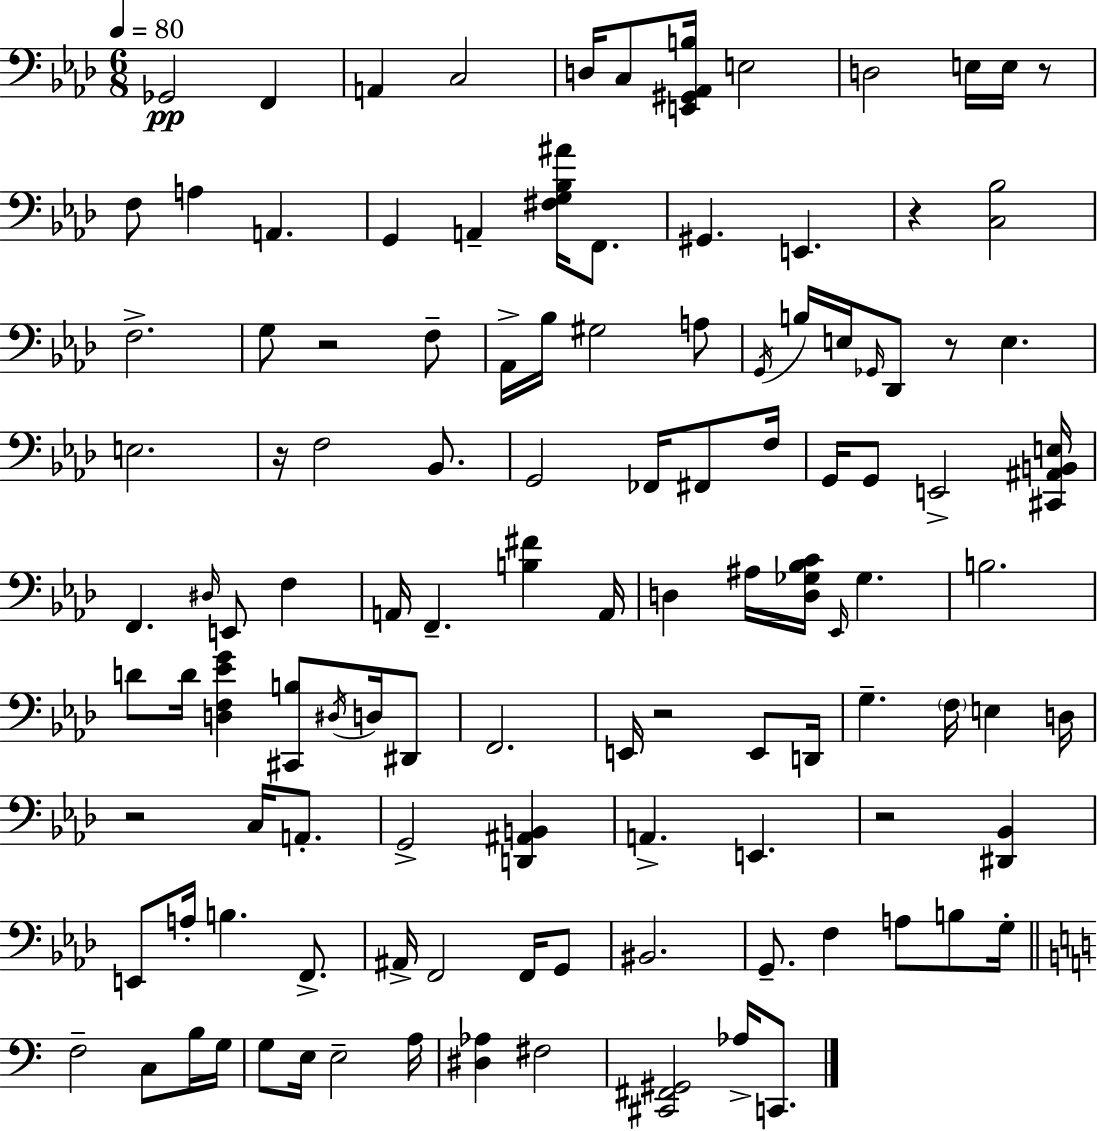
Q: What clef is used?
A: bass